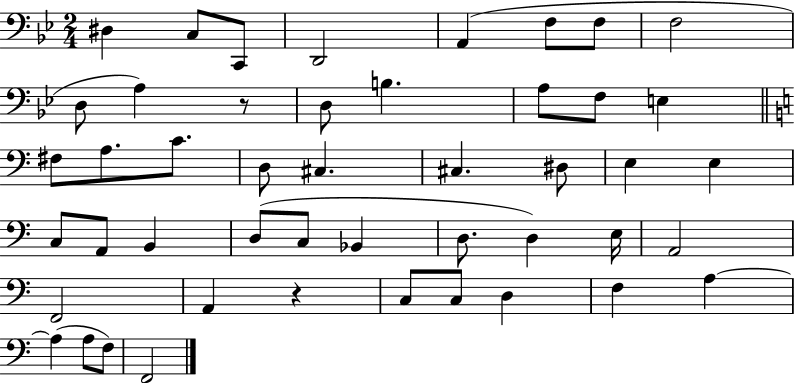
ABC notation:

X:1
T:
M:2/4
L:1/8
K:Bb clef=bass
^D,2 C, C,, | D,,4 | (A,,2 F, F, | F,4 |
D, A,2) z | D, =B,3 | A, F, =E,2 ||
K:C clef=bass
^F, A,3/2 C3/2 | D, ^C,3 | ^C,3 ^D, | E,2 E,2 |
C, A,, B,,2 | (D, C, _B,,2 | D,3/2 D,2) E,/2 | A,,4 |
F,,4 | A,,2 z2 | C, C, D,2 | F,2 A,2- |
(A,2 A, F,) | F,,4 |]